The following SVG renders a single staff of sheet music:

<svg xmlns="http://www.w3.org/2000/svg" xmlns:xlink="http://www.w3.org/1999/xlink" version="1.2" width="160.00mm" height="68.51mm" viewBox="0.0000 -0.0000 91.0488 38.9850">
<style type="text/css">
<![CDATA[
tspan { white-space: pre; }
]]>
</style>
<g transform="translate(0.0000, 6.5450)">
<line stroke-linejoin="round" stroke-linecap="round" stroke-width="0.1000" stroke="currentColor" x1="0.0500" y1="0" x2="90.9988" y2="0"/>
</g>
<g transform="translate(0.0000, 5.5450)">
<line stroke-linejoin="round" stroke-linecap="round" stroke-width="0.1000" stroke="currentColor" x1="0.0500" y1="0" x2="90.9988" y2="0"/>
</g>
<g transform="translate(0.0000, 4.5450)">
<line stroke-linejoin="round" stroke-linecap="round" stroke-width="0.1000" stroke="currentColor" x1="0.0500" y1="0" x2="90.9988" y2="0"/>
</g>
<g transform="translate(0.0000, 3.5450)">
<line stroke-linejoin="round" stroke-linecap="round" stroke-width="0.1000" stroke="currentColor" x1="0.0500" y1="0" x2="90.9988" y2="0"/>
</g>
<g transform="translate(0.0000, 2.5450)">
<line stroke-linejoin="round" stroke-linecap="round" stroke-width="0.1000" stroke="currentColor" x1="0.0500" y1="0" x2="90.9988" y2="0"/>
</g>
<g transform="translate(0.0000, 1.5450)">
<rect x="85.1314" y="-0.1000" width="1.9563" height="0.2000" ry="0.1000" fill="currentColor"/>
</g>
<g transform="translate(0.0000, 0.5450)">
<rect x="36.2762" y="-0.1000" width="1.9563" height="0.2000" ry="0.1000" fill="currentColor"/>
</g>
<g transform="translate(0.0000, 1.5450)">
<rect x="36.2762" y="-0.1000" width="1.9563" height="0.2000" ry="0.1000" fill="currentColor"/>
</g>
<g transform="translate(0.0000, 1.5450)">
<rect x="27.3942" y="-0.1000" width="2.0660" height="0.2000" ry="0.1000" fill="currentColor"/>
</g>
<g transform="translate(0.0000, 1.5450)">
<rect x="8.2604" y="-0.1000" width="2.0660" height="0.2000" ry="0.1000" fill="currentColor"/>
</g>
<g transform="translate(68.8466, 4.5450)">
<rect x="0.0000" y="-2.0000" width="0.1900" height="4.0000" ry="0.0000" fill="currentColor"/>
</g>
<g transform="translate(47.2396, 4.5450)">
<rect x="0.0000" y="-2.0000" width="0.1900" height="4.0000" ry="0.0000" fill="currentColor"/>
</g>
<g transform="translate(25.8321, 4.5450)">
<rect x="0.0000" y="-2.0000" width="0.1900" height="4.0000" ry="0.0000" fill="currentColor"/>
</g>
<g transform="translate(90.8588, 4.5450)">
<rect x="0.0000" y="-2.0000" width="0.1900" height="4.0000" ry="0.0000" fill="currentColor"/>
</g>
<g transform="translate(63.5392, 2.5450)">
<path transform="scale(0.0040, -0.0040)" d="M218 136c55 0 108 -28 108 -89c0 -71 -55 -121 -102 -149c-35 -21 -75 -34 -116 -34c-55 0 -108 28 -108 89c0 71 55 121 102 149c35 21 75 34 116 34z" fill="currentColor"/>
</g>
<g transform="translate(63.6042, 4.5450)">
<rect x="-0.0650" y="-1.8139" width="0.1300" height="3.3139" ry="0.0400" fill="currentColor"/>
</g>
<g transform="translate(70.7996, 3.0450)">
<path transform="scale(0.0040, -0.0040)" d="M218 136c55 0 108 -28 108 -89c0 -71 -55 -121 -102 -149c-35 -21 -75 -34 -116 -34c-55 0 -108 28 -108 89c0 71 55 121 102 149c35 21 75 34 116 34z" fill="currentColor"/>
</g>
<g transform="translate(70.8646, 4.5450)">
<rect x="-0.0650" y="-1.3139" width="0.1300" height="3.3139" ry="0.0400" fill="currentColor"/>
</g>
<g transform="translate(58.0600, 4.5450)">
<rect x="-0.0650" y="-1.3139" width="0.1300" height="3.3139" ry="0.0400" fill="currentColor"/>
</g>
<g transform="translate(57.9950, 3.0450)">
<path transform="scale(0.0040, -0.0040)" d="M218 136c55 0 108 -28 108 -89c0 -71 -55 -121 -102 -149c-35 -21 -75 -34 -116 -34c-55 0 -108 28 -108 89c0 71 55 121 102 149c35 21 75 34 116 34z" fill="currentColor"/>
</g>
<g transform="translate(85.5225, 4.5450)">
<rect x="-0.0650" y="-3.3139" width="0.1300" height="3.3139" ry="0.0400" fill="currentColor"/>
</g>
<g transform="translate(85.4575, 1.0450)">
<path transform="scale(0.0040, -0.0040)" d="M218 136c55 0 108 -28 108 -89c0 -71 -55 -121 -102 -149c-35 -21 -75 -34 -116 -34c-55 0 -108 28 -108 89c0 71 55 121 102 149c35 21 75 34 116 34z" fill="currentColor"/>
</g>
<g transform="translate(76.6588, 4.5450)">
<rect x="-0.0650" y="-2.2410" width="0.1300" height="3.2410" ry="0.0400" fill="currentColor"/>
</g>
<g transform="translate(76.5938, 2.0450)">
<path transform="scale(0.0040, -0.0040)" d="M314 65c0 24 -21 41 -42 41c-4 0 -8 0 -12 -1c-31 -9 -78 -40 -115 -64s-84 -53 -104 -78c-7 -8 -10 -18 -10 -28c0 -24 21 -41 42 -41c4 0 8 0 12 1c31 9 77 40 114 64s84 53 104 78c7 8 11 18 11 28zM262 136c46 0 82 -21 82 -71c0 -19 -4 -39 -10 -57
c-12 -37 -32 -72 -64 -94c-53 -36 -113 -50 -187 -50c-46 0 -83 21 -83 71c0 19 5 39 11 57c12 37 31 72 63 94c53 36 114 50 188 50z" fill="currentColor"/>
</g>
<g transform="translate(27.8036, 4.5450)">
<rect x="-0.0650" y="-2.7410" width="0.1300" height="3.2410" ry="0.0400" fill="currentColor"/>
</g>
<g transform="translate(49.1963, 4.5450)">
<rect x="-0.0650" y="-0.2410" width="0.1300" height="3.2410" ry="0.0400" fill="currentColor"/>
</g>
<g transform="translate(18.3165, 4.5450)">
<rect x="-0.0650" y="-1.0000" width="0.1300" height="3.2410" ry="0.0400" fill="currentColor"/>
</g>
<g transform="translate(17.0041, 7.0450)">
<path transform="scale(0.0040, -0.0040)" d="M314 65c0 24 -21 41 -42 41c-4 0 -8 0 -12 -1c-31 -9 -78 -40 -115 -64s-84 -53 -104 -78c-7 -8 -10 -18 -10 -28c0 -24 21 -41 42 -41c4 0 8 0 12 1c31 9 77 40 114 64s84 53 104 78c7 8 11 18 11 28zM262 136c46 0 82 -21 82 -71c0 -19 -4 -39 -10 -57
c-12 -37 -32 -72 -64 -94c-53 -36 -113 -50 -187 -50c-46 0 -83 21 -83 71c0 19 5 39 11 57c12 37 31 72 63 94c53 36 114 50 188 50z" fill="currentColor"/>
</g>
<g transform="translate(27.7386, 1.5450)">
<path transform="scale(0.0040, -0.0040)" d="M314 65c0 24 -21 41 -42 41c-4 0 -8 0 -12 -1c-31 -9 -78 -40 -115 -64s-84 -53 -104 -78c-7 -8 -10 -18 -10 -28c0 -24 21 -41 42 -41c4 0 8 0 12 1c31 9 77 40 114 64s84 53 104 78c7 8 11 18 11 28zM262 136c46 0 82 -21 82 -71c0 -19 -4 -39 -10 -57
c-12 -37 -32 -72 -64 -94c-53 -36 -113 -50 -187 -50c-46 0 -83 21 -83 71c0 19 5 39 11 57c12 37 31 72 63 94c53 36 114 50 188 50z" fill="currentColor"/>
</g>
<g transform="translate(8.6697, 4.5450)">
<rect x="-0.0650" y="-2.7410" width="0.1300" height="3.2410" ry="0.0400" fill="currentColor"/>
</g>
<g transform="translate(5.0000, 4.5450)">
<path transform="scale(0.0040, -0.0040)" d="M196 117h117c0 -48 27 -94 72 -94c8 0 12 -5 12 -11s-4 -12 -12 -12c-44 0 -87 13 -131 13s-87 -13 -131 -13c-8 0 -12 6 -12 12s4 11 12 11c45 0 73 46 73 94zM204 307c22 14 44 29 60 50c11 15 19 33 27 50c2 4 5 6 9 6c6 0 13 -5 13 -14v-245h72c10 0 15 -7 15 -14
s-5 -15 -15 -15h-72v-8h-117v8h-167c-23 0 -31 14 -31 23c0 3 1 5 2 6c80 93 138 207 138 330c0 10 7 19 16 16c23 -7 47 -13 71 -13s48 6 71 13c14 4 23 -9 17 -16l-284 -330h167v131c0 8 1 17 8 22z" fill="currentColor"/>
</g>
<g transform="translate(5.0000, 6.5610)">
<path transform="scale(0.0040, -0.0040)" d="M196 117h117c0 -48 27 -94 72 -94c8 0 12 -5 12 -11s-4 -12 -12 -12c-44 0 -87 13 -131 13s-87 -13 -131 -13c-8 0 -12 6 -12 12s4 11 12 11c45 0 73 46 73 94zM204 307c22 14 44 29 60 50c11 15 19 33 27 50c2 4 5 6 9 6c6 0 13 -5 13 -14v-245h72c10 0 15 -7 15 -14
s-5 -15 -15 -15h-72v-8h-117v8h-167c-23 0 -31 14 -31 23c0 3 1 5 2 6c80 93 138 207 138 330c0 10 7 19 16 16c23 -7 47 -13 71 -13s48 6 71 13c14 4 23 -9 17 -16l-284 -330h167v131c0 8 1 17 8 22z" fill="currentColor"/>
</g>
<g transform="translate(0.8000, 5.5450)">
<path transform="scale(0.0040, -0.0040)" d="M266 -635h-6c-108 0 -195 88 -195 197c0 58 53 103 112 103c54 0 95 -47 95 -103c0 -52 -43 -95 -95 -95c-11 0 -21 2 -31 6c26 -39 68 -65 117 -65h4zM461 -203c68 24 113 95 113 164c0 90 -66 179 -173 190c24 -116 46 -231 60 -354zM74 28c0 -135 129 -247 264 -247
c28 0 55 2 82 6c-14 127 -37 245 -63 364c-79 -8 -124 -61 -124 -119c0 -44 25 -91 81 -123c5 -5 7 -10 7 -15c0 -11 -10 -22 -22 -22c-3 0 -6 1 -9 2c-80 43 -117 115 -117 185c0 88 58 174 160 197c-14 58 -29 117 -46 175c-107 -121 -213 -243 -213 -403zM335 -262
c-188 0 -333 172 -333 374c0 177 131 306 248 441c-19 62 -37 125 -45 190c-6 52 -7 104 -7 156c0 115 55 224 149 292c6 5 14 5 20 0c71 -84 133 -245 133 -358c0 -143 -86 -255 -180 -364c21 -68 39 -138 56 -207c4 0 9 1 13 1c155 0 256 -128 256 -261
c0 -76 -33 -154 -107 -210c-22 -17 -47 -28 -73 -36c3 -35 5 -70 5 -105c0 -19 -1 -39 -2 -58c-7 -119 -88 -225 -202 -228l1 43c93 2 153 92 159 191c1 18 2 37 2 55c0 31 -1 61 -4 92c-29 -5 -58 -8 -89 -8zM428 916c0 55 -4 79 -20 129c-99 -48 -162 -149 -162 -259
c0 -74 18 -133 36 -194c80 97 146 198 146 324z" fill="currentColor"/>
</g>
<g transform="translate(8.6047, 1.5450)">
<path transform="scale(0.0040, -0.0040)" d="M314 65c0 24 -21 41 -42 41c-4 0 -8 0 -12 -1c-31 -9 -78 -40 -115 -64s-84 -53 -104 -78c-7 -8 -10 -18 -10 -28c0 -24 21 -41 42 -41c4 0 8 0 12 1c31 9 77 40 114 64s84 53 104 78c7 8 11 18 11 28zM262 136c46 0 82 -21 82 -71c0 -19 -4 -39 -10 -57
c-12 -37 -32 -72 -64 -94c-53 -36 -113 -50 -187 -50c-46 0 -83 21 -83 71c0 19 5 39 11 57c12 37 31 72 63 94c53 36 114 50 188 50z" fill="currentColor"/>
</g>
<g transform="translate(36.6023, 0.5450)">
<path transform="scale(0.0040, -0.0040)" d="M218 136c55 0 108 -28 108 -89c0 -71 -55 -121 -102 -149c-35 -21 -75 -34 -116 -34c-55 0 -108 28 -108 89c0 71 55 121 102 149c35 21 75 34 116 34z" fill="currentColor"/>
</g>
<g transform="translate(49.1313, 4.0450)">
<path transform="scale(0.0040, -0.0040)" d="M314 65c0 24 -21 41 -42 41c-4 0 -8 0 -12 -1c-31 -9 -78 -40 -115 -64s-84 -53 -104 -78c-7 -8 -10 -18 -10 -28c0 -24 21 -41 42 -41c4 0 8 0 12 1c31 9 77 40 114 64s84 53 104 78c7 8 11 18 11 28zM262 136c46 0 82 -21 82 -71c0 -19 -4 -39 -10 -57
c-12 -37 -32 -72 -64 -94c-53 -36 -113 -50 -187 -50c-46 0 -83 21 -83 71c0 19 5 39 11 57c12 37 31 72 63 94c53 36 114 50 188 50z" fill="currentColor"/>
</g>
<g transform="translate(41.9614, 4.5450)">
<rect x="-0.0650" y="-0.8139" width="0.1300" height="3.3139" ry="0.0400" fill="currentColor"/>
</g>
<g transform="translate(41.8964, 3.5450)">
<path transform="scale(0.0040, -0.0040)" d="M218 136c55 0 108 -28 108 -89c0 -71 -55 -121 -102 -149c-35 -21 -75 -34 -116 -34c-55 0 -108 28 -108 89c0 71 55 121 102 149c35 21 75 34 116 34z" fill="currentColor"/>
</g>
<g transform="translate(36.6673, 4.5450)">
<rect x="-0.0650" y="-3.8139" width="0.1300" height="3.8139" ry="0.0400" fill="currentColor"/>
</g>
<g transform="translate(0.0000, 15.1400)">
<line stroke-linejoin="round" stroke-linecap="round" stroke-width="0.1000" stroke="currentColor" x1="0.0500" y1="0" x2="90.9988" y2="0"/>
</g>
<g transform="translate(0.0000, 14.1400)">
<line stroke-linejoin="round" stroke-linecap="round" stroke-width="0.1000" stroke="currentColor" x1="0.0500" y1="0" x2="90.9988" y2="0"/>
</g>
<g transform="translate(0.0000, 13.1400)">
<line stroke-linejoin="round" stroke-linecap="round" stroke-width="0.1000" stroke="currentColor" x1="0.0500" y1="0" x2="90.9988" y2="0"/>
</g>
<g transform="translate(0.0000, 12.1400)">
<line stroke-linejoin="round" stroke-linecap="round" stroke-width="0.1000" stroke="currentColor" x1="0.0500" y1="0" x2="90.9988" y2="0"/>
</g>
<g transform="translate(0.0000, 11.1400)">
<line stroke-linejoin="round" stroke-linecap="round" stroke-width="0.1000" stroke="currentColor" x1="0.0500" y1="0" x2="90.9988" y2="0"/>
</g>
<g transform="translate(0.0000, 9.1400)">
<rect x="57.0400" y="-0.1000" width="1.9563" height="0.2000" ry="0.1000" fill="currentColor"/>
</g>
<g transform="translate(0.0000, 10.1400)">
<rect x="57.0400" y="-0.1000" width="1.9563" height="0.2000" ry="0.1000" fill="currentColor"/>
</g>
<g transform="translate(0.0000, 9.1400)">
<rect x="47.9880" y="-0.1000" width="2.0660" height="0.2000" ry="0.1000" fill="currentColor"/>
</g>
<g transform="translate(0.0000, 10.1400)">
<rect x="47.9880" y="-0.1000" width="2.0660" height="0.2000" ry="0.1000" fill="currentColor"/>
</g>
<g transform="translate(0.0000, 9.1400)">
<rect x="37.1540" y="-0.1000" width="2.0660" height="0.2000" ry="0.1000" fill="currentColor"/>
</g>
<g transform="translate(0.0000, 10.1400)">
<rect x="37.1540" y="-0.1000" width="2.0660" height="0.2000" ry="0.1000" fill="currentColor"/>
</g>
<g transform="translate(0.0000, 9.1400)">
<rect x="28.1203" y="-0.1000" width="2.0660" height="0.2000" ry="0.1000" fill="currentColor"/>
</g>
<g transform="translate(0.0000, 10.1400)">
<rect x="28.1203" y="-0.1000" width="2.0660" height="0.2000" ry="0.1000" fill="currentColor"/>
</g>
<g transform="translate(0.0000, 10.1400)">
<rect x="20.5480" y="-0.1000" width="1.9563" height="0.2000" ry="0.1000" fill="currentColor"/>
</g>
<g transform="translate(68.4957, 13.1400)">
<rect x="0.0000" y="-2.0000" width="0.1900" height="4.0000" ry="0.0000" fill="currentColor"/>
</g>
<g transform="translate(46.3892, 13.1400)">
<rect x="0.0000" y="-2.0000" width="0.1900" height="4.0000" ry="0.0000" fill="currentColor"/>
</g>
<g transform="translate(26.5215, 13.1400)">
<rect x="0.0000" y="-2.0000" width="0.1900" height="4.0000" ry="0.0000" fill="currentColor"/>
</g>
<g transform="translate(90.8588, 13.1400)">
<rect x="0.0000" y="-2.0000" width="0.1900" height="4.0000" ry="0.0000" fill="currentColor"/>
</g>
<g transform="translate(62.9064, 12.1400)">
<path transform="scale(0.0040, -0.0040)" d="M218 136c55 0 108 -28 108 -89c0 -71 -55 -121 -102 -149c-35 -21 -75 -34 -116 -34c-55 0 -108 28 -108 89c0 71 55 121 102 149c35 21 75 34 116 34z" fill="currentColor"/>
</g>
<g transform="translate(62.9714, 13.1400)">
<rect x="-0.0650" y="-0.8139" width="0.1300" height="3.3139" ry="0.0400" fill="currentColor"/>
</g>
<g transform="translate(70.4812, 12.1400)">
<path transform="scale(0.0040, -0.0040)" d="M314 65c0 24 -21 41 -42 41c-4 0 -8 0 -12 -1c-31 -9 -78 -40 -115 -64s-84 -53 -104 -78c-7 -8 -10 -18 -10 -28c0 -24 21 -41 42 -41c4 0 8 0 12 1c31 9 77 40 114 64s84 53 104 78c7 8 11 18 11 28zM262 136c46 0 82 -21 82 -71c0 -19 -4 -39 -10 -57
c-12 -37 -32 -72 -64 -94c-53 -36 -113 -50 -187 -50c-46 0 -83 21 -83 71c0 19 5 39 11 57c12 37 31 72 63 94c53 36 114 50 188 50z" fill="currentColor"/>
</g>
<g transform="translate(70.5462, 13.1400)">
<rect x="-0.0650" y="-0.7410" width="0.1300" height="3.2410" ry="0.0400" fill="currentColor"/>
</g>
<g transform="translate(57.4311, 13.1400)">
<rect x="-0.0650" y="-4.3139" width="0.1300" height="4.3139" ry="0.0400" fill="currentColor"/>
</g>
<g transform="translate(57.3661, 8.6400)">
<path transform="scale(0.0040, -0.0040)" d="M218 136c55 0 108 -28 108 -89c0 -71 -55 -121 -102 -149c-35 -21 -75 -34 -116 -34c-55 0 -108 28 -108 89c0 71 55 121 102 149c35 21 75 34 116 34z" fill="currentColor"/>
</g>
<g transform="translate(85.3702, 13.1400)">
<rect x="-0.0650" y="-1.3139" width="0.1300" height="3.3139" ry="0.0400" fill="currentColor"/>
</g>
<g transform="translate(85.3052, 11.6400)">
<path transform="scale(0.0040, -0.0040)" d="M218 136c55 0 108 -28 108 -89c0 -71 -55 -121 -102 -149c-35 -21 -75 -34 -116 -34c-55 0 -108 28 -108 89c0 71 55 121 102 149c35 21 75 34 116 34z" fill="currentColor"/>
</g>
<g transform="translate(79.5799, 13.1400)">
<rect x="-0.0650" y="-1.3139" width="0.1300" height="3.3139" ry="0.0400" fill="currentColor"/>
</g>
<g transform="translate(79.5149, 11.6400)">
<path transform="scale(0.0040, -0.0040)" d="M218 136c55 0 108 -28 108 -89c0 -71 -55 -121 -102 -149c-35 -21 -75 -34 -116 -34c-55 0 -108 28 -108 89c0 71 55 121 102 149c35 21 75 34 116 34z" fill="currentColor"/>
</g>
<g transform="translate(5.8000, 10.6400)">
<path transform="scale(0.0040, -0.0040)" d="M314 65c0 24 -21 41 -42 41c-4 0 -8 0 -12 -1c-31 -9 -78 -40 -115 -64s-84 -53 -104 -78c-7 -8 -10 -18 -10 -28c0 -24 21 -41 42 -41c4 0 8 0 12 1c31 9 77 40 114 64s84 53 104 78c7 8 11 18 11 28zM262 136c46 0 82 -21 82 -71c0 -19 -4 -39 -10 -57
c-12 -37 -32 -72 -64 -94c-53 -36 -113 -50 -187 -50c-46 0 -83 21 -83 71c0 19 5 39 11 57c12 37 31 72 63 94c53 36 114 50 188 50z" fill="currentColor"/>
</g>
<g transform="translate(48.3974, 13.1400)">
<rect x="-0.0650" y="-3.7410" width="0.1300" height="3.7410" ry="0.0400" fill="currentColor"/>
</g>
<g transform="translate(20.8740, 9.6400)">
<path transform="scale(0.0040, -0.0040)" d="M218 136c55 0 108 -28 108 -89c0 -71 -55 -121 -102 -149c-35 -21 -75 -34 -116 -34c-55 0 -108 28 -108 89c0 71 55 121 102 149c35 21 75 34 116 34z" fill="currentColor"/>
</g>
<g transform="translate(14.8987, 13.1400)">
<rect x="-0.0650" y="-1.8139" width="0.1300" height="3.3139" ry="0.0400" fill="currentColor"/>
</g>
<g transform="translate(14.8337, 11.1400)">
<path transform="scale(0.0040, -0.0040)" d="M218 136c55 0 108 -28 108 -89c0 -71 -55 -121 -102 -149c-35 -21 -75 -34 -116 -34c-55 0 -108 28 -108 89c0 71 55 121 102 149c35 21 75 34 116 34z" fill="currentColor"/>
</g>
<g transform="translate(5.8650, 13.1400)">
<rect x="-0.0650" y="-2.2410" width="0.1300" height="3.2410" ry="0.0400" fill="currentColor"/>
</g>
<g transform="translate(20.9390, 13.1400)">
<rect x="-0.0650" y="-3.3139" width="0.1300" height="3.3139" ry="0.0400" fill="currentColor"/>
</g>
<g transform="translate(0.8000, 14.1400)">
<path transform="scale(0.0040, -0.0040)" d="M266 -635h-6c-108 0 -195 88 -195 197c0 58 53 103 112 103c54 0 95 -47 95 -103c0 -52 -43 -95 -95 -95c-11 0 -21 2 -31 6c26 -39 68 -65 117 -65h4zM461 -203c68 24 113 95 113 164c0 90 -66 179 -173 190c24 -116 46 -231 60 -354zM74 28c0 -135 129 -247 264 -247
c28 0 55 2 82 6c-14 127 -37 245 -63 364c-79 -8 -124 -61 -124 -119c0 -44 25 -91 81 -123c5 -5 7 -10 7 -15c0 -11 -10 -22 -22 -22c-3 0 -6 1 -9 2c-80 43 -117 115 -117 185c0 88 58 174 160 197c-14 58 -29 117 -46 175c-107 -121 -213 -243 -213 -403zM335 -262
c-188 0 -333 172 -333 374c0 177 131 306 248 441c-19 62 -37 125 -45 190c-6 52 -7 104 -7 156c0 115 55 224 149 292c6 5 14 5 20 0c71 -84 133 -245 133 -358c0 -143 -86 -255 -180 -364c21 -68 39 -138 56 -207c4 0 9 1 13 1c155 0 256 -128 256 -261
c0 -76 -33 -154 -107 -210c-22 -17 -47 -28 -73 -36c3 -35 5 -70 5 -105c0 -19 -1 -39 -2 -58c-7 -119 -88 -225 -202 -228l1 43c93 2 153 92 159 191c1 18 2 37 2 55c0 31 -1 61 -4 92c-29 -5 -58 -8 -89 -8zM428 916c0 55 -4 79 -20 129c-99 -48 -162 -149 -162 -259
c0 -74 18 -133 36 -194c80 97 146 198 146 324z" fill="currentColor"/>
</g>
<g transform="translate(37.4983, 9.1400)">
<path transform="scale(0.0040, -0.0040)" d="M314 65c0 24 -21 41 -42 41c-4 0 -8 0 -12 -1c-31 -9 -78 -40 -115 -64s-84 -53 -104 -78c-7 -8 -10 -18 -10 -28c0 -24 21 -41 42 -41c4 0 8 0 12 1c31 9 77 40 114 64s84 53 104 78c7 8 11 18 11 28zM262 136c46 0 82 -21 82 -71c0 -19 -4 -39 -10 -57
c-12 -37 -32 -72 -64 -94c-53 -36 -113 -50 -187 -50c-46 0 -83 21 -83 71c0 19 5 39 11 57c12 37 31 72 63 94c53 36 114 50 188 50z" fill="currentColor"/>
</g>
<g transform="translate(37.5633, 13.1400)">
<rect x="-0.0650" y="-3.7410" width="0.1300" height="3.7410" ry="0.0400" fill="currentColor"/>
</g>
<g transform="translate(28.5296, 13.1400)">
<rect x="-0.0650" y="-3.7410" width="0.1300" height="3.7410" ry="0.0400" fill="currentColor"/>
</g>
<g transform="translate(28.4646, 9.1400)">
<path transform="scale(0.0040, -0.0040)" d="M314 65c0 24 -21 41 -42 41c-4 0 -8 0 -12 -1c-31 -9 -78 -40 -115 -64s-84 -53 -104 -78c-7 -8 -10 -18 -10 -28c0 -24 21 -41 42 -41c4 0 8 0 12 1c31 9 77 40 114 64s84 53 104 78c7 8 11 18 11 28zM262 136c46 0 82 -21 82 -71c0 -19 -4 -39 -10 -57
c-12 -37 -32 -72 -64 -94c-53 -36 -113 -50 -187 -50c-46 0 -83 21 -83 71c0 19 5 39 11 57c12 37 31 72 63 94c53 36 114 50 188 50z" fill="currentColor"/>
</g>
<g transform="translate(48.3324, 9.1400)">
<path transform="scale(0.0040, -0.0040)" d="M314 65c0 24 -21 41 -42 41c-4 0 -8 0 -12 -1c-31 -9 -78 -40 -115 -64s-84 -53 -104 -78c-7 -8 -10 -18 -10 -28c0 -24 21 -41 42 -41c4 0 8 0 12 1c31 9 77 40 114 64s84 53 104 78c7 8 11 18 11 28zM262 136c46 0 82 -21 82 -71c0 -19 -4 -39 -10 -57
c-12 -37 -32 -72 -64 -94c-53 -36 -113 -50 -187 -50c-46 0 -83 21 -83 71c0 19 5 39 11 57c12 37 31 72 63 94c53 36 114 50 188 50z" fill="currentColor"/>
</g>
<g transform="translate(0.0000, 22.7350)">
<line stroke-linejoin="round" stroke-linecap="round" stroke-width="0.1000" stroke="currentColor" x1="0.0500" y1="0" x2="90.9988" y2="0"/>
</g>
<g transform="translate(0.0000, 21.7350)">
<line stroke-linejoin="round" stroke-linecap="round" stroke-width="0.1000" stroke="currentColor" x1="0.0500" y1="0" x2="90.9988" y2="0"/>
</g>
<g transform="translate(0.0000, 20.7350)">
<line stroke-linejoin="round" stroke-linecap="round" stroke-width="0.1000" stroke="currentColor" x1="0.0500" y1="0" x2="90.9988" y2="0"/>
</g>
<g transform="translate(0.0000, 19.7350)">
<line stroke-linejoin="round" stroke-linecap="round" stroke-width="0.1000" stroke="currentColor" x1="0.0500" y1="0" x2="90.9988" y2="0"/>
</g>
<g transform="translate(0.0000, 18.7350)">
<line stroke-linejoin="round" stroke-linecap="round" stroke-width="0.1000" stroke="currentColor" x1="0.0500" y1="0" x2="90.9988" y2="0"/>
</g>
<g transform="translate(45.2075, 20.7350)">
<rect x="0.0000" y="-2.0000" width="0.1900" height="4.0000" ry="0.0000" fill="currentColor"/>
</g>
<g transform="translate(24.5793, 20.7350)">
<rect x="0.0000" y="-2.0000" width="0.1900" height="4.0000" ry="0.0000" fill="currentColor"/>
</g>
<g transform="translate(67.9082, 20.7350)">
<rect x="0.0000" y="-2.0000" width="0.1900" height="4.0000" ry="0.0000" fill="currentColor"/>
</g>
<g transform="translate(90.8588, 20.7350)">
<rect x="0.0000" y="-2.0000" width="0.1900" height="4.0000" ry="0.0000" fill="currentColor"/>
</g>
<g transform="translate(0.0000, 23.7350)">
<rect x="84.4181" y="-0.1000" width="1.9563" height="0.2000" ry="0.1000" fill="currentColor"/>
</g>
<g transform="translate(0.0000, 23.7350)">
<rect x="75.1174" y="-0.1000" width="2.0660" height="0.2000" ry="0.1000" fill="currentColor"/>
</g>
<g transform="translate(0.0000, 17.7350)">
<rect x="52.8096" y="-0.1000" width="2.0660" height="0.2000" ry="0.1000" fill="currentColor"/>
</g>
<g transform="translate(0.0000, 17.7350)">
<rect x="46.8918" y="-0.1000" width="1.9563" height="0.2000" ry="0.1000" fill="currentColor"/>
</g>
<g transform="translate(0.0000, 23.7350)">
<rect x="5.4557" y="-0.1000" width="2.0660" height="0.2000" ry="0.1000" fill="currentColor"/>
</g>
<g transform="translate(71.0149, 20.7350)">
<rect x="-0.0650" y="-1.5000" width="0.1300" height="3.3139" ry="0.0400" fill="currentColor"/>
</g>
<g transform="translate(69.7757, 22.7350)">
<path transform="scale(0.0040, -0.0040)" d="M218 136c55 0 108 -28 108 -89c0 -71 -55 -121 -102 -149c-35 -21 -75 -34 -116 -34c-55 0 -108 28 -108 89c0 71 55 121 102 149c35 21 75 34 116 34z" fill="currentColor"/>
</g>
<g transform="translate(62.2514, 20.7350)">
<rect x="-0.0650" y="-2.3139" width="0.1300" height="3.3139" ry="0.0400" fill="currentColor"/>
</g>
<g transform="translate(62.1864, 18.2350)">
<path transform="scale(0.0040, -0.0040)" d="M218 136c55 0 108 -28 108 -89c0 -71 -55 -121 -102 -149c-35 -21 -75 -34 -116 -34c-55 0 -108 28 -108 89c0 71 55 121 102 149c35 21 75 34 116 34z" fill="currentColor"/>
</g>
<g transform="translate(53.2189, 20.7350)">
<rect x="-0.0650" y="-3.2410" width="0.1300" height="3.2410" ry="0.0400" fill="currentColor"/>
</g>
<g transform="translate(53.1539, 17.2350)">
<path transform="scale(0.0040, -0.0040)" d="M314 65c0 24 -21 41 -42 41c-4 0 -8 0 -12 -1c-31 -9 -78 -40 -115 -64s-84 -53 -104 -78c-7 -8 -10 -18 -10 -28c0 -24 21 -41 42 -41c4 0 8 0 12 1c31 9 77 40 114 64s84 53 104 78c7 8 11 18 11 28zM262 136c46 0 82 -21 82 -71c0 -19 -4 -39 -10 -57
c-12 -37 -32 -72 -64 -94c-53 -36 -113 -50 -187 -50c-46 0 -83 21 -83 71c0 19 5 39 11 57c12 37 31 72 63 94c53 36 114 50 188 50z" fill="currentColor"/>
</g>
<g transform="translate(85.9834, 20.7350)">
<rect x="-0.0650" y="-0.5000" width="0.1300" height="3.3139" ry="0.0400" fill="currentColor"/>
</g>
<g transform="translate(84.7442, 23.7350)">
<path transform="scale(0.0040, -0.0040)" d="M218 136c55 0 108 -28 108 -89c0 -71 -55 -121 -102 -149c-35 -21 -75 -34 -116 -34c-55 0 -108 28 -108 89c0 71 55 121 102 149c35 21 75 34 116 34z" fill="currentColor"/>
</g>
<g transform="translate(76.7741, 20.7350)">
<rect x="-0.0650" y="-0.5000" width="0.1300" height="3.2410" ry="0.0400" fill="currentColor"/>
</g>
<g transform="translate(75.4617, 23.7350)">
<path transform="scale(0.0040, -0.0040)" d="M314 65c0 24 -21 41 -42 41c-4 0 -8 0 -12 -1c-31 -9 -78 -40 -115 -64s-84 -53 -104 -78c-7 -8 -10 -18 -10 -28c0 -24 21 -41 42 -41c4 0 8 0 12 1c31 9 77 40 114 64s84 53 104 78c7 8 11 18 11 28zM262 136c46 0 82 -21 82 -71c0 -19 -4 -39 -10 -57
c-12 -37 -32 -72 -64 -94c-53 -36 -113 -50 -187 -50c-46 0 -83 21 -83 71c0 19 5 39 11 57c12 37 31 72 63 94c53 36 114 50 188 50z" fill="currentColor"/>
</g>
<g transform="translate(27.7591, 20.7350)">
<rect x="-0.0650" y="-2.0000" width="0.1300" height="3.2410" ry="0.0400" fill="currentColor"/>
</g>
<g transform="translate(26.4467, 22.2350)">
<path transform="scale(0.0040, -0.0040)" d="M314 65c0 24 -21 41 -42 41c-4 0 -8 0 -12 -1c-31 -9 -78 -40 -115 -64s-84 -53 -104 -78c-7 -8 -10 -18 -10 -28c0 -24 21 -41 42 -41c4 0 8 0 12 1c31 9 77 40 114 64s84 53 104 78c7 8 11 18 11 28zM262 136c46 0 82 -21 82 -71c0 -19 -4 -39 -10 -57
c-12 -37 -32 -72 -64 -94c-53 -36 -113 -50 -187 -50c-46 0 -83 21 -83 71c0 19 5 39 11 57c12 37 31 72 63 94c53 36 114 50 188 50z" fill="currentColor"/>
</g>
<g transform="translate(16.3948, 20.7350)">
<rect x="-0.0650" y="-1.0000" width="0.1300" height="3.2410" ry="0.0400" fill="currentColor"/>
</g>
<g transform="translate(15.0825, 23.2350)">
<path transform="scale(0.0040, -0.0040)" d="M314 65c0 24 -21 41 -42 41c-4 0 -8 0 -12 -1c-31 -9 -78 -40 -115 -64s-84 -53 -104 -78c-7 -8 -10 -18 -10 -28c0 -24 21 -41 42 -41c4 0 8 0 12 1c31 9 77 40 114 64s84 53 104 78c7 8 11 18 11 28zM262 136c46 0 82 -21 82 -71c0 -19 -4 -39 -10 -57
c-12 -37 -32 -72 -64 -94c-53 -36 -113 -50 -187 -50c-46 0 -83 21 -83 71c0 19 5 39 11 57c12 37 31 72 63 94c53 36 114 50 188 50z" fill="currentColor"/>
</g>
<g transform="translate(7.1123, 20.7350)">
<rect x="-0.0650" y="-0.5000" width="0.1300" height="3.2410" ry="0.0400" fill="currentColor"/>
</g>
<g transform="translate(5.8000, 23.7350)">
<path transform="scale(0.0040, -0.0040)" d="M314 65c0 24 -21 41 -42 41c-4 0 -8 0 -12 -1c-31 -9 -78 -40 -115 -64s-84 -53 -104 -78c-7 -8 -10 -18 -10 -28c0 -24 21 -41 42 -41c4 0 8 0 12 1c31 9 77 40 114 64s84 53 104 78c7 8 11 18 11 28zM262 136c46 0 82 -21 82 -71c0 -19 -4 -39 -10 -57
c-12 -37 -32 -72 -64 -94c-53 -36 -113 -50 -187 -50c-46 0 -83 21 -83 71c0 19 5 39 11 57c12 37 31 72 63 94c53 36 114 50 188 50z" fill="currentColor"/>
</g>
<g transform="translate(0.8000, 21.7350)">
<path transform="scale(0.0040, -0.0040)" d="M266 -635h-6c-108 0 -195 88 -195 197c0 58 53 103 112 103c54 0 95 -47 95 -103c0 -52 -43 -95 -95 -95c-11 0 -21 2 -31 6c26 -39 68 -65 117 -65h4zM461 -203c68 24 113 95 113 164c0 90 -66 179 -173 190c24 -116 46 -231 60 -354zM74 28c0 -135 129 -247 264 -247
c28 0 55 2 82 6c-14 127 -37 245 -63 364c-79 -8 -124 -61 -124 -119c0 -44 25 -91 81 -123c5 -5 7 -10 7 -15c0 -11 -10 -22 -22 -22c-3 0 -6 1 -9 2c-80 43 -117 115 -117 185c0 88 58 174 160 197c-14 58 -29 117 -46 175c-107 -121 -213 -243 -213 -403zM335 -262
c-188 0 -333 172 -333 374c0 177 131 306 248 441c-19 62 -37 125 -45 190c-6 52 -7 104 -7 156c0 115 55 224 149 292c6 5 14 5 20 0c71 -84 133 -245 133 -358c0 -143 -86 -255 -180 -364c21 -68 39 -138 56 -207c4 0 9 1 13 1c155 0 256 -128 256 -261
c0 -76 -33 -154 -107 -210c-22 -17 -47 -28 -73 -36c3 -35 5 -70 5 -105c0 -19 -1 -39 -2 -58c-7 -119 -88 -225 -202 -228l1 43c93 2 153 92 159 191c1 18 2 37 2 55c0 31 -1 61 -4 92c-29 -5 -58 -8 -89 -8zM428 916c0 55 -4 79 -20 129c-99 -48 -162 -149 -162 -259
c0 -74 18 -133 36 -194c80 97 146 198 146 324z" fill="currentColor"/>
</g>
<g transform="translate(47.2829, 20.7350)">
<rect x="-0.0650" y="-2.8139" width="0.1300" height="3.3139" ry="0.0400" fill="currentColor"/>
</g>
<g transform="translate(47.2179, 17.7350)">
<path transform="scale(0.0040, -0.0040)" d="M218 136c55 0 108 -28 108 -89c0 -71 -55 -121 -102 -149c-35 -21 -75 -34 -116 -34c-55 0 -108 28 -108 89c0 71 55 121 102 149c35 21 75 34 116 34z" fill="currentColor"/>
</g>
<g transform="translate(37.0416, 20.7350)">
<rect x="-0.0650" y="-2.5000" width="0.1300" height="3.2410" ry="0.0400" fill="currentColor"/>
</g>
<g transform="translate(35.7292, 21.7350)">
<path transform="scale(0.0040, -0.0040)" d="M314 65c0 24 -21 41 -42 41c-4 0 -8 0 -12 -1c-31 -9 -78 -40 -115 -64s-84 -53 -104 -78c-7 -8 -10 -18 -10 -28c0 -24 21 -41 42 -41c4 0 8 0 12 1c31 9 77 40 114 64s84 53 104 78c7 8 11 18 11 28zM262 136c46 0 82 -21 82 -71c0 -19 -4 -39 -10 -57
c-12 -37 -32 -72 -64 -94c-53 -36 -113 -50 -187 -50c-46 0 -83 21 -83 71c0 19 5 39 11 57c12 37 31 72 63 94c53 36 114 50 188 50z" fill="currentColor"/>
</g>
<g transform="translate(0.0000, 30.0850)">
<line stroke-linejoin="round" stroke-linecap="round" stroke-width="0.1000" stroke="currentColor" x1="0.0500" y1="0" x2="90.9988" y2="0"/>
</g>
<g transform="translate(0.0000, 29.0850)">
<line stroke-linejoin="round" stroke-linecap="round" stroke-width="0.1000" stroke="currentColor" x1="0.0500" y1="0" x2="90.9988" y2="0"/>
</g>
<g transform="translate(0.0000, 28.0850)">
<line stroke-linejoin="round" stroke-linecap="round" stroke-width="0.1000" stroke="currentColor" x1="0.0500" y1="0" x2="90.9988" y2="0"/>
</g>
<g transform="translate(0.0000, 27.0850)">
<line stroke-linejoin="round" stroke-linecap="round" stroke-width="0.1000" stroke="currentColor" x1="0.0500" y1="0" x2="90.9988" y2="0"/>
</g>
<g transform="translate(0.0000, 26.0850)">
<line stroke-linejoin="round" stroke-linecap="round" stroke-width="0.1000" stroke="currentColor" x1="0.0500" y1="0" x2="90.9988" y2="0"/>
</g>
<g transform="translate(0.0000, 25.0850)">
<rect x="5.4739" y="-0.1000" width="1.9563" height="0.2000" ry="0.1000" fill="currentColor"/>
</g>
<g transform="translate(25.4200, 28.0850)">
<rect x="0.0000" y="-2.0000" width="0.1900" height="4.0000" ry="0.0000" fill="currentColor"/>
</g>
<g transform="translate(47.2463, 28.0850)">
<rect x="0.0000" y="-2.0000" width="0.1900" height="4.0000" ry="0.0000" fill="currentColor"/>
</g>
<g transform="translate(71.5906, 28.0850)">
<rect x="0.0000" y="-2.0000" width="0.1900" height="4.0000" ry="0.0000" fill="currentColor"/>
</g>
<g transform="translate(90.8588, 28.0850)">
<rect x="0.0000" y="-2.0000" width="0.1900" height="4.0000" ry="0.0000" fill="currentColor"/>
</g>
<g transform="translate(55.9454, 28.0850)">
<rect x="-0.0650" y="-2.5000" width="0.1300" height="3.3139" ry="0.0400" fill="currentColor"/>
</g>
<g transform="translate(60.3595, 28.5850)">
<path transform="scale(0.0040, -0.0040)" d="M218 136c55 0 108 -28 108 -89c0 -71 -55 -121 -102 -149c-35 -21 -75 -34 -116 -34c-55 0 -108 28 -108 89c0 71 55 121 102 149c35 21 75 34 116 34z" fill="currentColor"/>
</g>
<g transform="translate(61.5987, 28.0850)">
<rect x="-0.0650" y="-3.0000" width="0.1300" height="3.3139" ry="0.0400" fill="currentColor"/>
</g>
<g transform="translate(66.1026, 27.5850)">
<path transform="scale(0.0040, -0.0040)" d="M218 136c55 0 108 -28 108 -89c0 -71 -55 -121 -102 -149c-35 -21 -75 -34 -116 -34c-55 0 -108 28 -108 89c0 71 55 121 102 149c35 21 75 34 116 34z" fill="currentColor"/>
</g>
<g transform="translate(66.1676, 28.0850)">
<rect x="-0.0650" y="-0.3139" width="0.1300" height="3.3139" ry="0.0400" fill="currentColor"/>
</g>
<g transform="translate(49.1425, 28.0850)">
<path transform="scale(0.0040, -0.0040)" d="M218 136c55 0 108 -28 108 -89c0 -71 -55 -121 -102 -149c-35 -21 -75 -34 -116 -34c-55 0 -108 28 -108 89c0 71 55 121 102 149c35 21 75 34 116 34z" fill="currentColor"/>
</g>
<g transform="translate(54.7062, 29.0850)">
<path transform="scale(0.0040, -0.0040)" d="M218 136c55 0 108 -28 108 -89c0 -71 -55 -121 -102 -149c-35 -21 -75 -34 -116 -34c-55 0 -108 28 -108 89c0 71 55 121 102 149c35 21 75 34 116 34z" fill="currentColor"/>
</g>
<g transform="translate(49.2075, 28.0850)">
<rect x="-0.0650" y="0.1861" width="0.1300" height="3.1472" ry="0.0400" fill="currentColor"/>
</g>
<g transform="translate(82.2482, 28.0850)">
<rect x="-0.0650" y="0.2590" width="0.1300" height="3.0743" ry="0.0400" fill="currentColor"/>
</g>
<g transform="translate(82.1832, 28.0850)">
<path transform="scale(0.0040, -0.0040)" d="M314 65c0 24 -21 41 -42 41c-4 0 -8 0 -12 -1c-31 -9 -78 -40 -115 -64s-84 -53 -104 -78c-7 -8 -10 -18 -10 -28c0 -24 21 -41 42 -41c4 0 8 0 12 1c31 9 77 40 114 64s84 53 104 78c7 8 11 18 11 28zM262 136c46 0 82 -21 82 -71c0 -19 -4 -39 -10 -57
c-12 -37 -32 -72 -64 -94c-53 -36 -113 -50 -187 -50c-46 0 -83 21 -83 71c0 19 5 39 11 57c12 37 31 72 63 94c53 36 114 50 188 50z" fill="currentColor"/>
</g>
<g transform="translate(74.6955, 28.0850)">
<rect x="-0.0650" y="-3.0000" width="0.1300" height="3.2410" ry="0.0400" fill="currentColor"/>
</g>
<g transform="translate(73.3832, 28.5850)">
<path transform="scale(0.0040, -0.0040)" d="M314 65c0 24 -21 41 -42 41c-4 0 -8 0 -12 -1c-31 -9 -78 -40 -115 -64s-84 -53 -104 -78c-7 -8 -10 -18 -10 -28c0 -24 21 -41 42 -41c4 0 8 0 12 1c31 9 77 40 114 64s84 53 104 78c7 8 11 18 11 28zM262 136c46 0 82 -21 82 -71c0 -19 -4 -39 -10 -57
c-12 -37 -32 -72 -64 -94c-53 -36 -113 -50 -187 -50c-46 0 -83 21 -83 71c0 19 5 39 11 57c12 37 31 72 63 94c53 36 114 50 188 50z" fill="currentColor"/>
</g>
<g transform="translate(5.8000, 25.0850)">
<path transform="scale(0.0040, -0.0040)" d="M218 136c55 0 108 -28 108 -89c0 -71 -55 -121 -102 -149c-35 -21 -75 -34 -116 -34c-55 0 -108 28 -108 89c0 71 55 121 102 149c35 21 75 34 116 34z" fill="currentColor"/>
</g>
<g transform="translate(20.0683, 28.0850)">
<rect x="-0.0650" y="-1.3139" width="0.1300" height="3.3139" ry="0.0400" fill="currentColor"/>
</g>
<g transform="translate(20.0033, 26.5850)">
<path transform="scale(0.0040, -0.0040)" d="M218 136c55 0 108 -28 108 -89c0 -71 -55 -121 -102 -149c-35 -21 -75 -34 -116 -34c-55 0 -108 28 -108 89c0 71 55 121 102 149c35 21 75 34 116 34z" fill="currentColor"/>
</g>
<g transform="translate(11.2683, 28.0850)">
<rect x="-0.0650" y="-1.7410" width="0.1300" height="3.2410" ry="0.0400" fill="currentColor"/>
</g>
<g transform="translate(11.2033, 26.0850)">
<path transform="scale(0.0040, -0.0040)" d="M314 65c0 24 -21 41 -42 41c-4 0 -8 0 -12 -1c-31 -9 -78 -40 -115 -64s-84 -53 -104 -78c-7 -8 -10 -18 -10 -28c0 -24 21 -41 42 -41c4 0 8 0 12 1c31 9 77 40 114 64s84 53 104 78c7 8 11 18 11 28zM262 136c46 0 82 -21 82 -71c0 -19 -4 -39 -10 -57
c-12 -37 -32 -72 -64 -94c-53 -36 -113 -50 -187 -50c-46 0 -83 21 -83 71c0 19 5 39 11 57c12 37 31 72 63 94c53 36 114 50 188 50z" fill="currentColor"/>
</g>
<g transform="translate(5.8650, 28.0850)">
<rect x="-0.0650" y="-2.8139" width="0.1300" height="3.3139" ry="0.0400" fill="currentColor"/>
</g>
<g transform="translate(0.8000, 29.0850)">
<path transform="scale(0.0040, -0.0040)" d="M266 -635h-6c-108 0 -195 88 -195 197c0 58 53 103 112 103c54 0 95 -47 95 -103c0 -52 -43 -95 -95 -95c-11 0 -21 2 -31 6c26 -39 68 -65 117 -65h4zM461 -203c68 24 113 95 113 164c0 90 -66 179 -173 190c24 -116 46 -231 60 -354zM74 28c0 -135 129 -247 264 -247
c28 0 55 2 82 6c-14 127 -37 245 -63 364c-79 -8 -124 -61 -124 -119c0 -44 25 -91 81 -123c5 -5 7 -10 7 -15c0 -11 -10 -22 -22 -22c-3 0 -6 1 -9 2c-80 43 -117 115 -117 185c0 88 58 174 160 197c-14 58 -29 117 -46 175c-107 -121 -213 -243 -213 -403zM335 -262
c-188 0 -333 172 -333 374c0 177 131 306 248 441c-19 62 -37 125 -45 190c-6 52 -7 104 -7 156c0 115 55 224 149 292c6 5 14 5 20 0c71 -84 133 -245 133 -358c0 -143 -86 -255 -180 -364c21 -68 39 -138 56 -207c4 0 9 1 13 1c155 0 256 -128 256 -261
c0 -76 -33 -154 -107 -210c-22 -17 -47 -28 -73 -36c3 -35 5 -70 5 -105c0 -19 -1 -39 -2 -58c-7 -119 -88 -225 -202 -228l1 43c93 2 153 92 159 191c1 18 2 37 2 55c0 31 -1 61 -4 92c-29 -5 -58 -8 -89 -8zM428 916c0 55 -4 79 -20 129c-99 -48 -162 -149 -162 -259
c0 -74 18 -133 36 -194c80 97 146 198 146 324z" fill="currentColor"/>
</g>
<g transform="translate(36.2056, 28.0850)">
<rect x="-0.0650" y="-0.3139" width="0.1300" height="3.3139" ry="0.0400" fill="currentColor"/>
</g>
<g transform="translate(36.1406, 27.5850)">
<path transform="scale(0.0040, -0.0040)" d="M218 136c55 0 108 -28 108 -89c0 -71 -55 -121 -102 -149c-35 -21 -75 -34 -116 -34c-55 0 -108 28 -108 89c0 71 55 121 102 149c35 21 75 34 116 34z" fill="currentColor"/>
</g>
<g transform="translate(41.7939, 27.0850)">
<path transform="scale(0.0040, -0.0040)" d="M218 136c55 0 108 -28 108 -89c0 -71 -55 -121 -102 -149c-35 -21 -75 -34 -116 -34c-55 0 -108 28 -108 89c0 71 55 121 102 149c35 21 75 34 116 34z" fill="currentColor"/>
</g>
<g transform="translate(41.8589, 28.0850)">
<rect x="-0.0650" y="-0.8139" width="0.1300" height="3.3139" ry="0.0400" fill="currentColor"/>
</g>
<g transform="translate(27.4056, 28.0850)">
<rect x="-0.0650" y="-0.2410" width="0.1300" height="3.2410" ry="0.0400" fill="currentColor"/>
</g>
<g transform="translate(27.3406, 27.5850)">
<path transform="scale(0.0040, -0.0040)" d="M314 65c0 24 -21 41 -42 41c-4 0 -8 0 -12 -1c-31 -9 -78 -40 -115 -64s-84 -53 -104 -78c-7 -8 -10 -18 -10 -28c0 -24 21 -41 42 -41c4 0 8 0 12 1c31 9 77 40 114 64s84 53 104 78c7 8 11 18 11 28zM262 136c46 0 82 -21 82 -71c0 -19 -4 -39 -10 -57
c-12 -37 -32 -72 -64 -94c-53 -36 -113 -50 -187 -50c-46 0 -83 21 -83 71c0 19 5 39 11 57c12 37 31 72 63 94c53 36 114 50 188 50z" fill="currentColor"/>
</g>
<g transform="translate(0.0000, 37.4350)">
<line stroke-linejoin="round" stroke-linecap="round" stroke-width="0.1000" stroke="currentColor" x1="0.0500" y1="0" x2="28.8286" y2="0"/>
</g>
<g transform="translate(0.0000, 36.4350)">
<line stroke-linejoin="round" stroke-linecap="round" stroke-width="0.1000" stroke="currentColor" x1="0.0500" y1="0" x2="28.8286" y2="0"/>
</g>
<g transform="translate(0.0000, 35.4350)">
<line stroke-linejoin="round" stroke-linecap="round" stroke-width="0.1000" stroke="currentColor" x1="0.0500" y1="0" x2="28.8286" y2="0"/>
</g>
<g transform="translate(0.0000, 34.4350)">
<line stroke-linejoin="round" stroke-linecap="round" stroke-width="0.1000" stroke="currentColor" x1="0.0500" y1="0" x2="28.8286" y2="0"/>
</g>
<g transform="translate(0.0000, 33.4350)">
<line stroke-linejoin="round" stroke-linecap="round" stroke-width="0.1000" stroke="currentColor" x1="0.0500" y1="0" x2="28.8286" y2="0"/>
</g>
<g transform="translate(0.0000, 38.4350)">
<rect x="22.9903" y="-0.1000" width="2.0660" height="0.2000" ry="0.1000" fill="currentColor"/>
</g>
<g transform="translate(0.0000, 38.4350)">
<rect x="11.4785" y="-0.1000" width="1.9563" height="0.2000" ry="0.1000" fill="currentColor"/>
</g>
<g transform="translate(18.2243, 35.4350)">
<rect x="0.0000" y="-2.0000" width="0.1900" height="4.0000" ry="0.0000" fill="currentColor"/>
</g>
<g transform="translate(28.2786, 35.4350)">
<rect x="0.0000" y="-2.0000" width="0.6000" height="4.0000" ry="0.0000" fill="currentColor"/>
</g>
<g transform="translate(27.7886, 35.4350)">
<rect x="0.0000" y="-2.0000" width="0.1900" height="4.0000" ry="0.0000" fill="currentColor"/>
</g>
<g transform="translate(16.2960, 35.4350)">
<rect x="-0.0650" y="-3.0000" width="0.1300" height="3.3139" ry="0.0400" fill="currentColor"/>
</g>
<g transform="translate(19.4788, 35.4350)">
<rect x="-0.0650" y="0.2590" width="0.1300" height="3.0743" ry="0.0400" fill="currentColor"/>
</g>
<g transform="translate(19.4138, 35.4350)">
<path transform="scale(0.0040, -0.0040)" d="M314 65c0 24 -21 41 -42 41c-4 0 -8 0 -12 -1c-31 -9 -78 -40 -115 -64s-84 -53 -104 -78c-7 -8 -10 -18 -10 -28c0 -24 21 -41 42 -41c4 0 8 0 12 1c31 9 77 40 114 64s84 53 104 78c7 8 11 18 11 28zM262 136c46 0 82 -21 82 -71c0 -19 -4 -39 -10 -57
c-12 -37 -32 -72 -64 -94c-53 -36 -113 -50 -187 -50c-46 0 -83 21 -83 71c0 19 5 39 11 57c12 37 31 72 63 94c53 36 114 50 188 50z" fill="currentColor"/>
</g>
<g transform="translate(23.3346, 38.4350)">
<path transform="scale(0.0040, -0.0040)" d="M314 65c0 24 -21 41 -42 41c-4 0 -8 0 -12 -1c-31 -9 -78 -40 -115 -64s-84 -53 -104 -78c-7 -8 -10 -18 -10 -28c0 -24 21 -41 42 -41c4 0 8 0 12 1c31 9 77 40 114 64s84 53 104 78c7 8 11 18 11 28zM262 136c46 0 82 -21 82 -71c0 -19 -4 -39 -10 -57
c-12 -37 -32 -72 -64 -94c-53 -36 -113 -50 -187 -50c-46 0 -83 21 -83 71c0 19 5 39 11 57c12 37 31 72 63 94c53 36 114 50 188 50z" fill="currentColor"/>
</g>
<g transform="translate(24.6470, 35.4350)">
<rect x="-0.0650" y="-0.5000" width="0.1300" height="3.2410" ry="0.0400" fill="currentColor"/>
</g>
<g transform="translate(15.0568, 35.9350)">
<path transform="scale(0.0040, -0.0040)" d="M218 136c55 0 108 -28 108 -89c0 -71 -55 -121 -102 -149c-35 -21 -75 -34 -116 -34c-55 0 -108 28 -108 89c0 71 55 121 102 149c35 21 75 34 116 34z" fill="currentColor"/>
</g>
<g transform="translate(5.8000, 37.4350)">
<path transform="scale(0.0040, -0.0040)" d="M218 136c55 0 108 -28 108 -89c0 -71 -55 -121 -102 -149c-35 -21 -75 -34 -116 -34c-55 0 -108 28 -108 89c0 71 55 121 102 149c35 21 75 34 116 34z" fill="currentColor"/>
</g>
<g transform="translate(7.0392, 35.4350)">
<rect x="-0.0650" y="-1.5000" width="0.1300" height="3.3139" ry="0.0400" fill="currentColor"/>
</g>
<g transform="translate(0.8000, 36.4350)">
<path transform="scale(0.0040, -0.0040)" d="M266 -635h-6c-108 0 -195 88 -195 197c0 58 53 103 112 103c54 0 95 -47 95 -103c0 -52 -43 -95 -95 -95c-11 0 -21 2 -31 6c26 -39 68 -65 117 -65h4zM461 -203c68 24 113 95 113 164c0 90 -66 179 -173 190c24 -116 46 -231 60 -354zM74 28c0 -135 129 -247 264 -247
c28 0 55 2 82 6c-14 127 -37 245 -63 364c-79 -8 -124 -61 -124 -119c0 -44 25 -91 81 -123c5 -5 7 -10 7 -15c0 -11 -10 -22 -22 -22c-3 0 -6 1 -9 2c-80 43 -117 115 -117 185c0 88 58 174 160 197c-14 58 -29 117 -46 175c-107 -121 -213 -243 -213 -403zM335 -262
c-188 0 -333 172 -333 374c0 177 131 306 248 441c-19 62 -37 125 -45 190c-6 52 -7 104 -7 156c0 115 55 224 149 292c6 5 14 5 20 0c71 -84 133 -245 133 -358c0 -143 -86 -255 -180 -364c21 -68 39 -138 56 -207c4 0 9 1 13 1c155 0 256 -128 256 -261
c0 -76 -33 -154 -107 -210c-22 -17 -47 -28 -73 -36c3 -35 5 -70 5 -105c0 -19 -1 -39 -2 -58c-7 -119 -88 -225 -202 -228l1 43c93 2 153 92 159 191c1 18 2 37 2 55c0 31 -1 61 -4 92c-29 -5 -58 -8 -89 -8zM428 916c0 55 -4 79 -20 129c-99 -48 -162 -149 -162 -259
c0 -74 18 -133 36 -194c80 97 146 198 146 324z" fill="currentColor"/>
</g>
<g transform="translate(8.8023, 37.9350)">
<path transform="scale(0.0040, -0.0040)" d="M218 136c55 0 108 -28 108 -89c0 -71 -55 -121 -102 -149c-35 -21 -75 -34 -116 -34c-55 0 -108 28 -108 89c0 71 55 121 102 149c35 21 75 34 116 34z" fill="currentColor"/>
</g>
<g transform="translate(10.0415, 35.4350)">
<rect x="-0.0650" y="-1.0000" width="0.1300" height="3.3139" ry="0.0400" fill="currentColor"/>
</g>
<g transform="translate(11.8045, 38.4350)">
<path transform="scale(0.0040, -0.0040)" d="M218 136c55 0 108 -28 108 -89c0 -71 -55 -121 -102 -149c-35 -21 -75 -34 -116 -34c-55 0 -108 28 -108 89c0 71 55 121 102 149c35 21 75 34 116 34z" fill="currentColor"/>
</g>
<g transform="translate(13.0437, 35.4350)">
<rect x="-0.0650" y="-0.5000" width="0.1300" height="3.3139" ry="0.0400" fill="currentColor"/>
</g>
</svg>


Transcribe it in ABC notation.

X:1
T:
M:4/4
L:1/8
K:C
a4 D4 | a4 c'2 d2 | c4 e2 f2 | e2 g4 b2 |
g4 f2 b2 | c'4 c'4 | c'4 d'2 d2 | d4 e2 e2 |
C4 D4 | F4 G4 | a2 b4 g2 | E2 C4 C2 |
a2 f4 e2 | c4 c2 d2 | B2 G2 A2 c2 | A4 B4 |
E2 D2 C2 A2 | B4 C4 |]